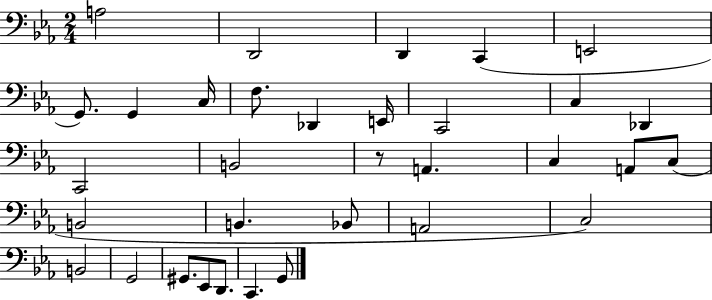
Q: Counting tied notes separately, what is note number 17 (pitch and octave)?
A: A2